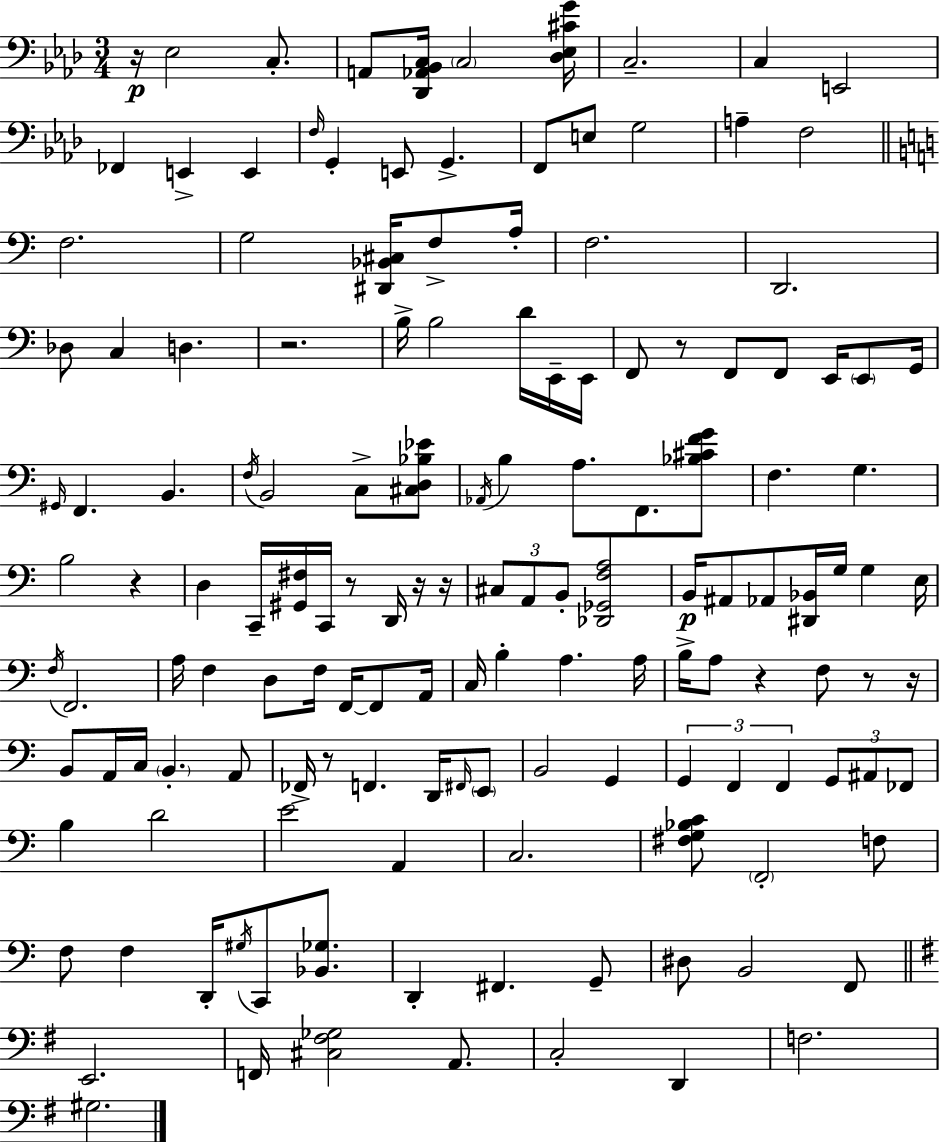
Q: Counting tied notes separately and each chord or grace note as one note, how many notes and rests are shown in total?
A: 146